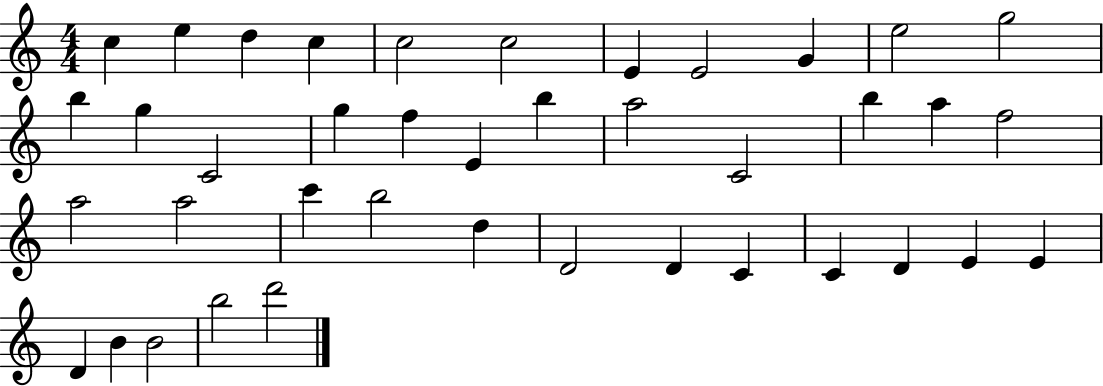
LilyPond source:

{
  \clef treble
  \numericTimeSignature
  \time 4/4
  \key c \major
  c''4 e''4 d''4 c''4 | c''2 c''2 | e'4 e'2 g'4 | e''2 g''2 | \break b''4 g''4 c'2 | g''4 f''4 e'4 b''4 | a''2 c'2 | b''4 a''4 f''2 | \break a''2 a''2 | c'''4 b''2 d''4 | d'2 d'4 c'4 | c'4 d'4 e'4 e'4 | \break d'4 b'4 b'2 | b''2 d'''2 | \bar "|."
}